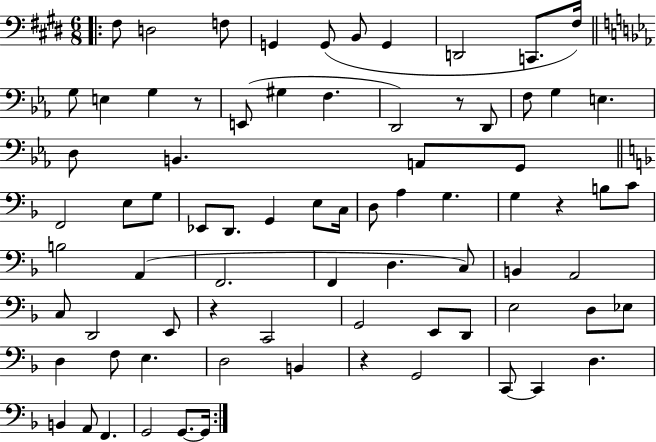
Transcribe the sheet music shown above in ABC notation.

X:1
T:
M:6/8
L:1/8
K:E clef=bass
|: F, =D,4 =F, | =G,,2 (=G,, B,, =G,,2 | =D,,4 =C,,3/2 F,/2) ||
K:Eb clef=bass
G, =E,2 G,2 z | (=E,, ^G,2 F,3 | D,,4) z D,, | F, G,2 =E,3 |
D, =B,,3 =A,, G,, ||
K:F clef=bass
F,,4 E, G, | _E,, D,,3/2 G,,2 =E, C,/2 | D, A,2 G,3 | G,2 z2 =B, C |
=B,4 (A,,2 | F,,6 | F,,2 D,3 C,) | =B,,2 A,,4 |
C, D,,4 E,, | z2 C,,4 | G,,4 E,, D,, | E,4 D, _E, |
D,2 F, E,3 | D,4 =B,,2 | z2 G,,4 | C,,- C,,2 D,3 |
=B,,2 A,, F,,3 | G,,4 G,,3/2- G,,/2 :|